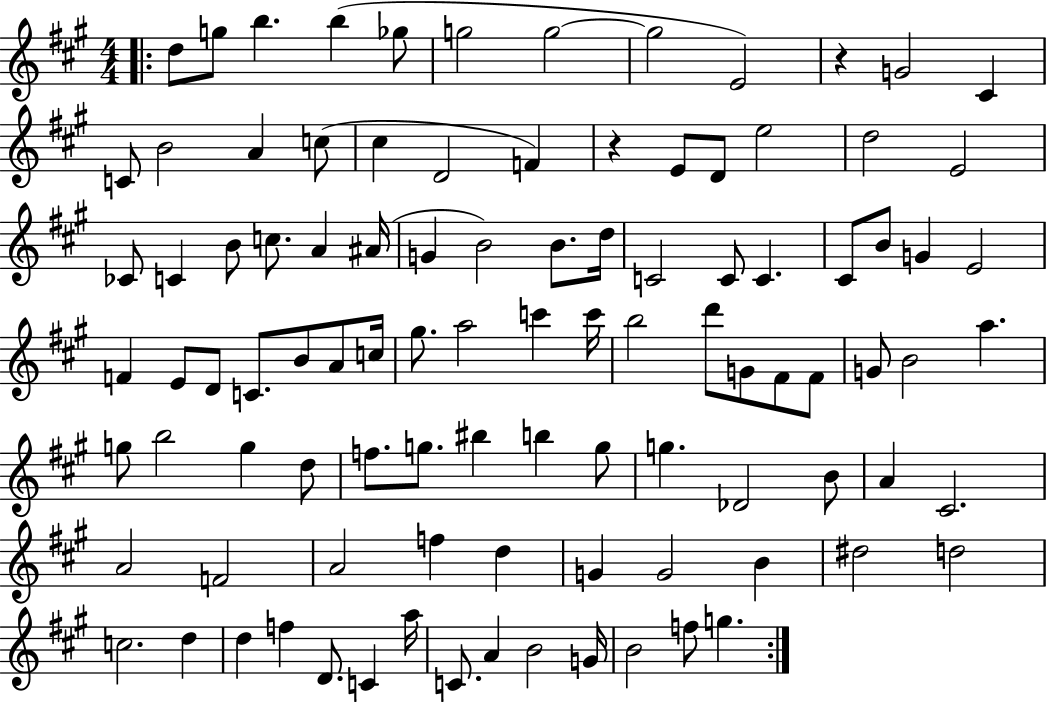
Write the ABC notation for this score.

X:1
T:
M:4/4
L:1/8
K:A
|: d =g b3 (b2 _g | =g4 =g4- | =g4 E4) | z2 =G4 C2 |
=C B4 A2 (=c | c2 D4 =F2) | z2 E D e4 | d4 E4 |
_C =C2 B =c3/2 A2 (^A/2 | =G2 B4) B3/2 d/2 | =C4 =C =C3 | C B =G2 E4 |
=F2 E D =C3/2 B A =c/2 | g3/2 a4 =c'2 =c'/2 | b4 d' =G F F | =G B4 a3 |
=g b4 =g2 d | =f3/2 =g3/2 ^b2 =b2 =g | =g3 _D4 B | A2 C6 |
A4 =F4 | A4 =f2 d2 | =G2 =G4 B2 | ^d4 =d4 |
=c6 d2 | d2 =f2 D3/2 =C2 a/2 | =C3/2 A2 B4 =G/2 | B4 =f =g3 :|